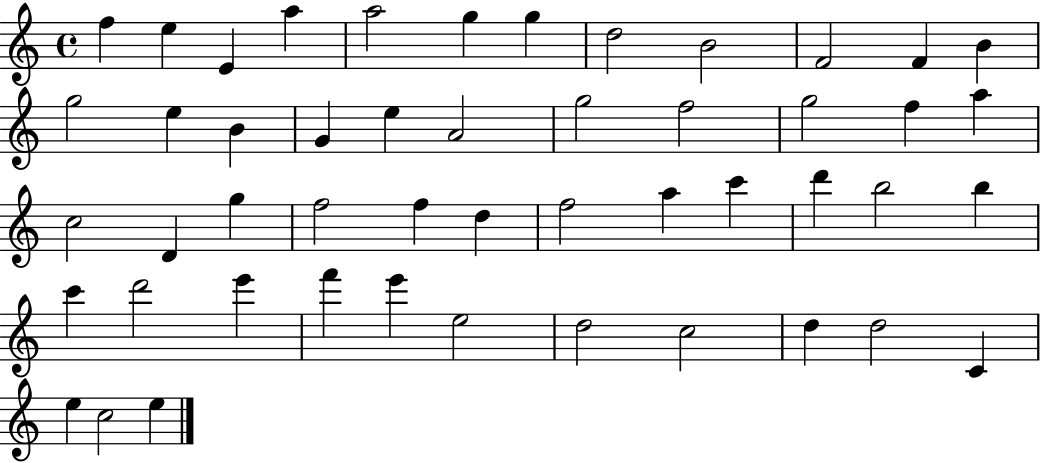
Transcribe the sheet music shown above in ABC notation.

X:1
T:
M:C
L:1/8
K:C
f2 e2 E2 a2 | a4 g2 g2 | d4 B4 | F4 F2 B2 |
g4 e2 B2 | G2 e2 A4 | g4 f4 | g4 f2 a2 |
c4 D2 g2 | f4 f2 d2 | f4 a2 c'2 | d'2 b4 b2 |
c'2 d'4 e'2 | f'2 e'2 e4 | d4 c4 | d2 d4 C2 |
e2 c4 e2 |]